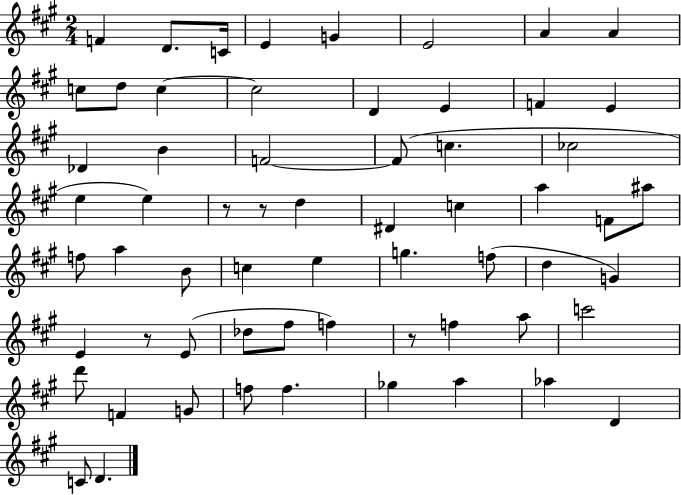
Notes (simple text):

F4/q D4/e. C4/s E4/q G4/q E4/h A4/q A4/q C5/e D5/e C5/q C5/h D4/q E4/q F4/q E4/q Db4/q B4/q F4/h F4/e C5/q. Cb5/h E5/q E5/q R/e R/e D5/q D#4/q C5/q A5/q F4/e A#5/e F5/e A5/q B4/e C5/q E5/q G5/q. F5/e D5/q G4/q E4/q R/e E4/e Db5/e F#5/e F5/q R/e F5/q A5/e C6/h D6/e F4/q G4/e F5/e F5/q. Gb5/q A5/q Ab5/q D4/q C4/e D4/q.